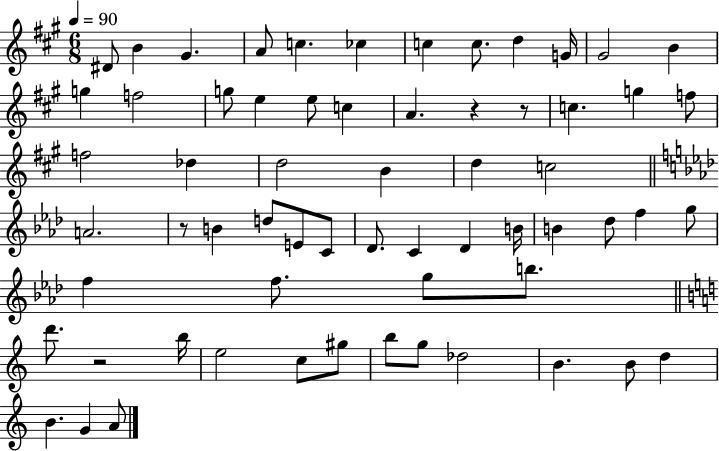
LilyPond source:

{
  \clef treble
  \numericTimeSignature
  \time 6/8
  \key a \major
  \tempo 4 = 90
  dis'8 b'4 gis'4. | a'8 c''4. ces''4 | c''4 c''8. d''4 g'16 | gis'2 b'4 | \break g''4 f''2 | g''8 e''4 e''8 c''4 | a'4. r4 r8 | c''4. g''4 f''8 | \break f''2 des''4 | d''2 b'4 | d''4 c''2 | \bar "||" \break \key f \minor a'2. | r8 b'4 d''8 e'8 c'8 | des'8. c'4 des'4 b'16 | b'4 des''8 f''4 g''8 | \break f''4 f''8. g''8 b''8. | \bar "||" \break \key c \major d'''8. r2 b''16 | e''2 c''8 gis''8 | b''8 g''8 des''2 | b'4. b'8 d''4 | \break b'4. g'4 a'8 | \bar "|."
}